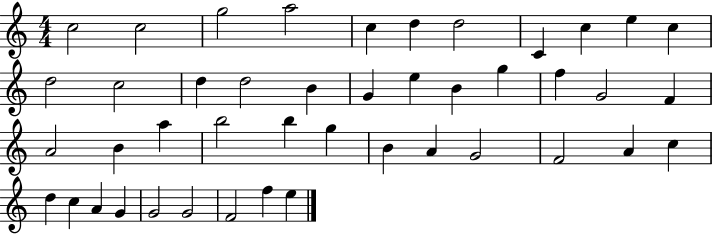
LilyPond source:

{
  \clef treble
  \numericTimeSignature
  \time 4/4
  \key c \major
  c''2 c''2 | g''2 a''2 | c''4 d''4 d''2 | c'4 c''4 e''4 c''4 | \break d''2 c''2 | d''4 d''2 b'4 | g'4 e''4 b'4 g''4 | f''4 g'2 f'4 | \break a'2 b'4 a''4 | b''2 b''4 g''4 | b'4 a'4 g'2 | f'2 a'4 c''4 | \break d''4 c''4 a'4 g'4 | g'2 g'2 | f'2 f''4 e''4 | \bar "|."
}